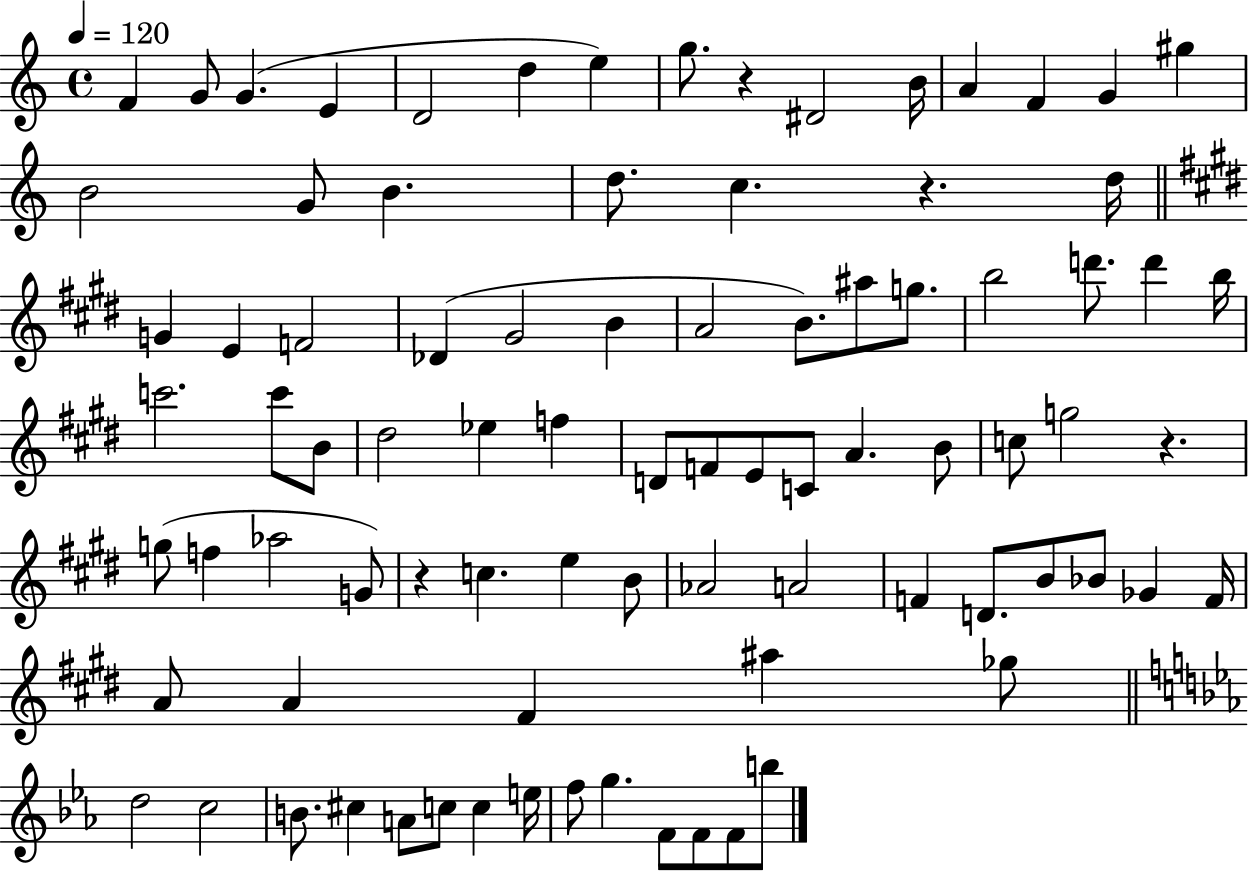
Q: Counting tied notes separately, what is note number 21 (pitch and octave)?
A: G4